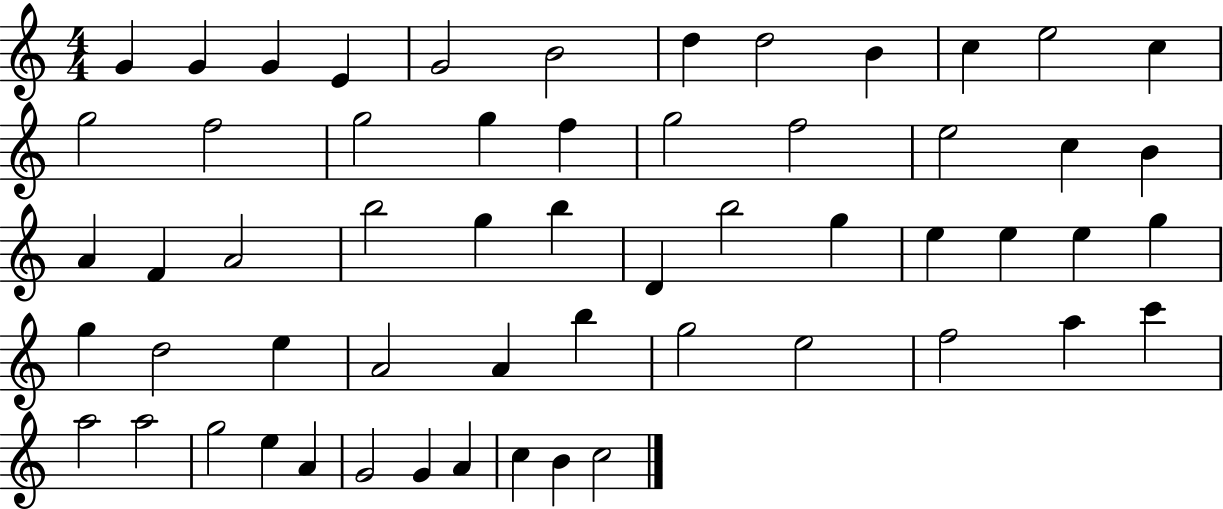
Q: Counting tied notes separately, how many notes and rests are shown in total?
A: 57